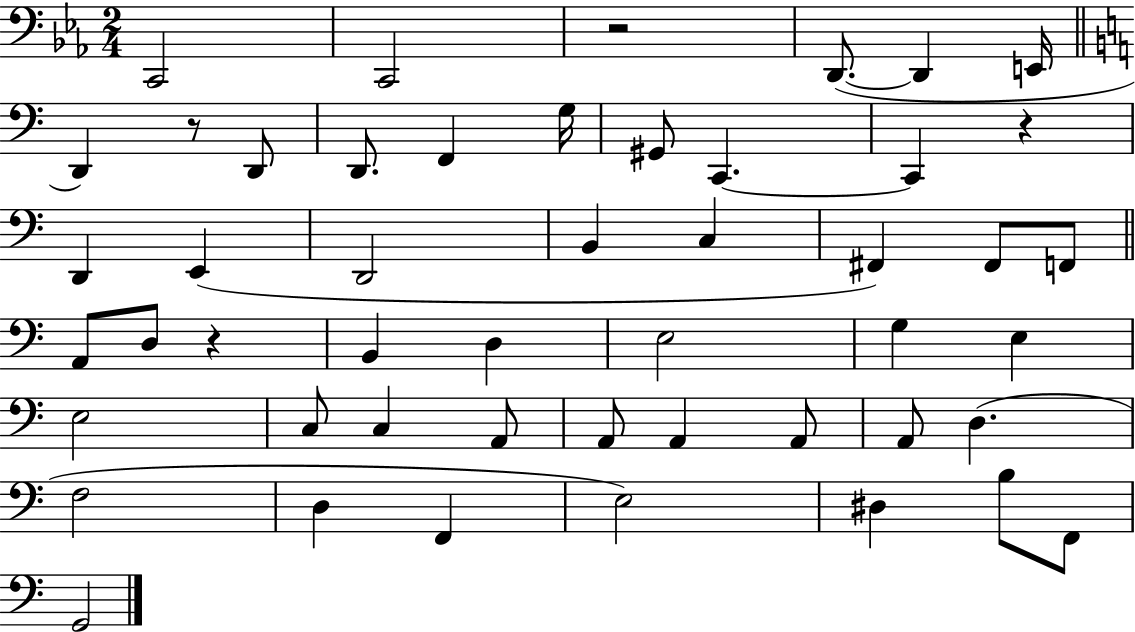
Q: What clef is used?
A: bass